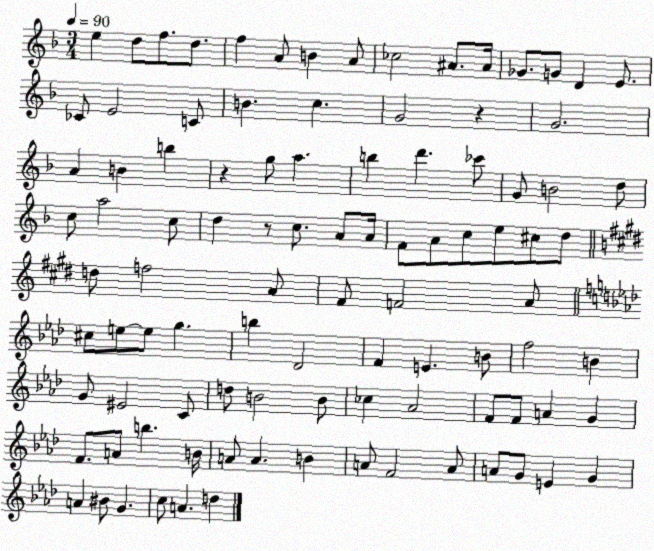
X:1
T:
M:3/4
L:1/8
Q:1/4=90
K:F
e2 d f3/2 d3/2 | f2 A =B2 A | _c4 ^A3/2 ^A/2 | _G3/2 =G D2 E3/2 |
_C E4 =C | =B3 c3 | G4 z2 | G6 |
A2 =B2 =b2 | z2 g a3 | =b2 d'3 _c' | G =B4 d |
c a4 c | d2 z c3/2 A A/2 | F A c e ^c d ||
K:E
=d =f4 A | F =F4 A ||
K:Ab
^c =e- =e g3 | =b2 D4 | F2 =E3 =B | f4 =B2 |
G ^E4 C | =d =B4 =B | _c2 A4 | F F =A2 G2 |
F3/2 =A =b3 =B/2 | =A =A3 =B2 | =A F4 =A | =A G =E2 G2 |
=A2 ^B G3 | c =A3 =d2 |]